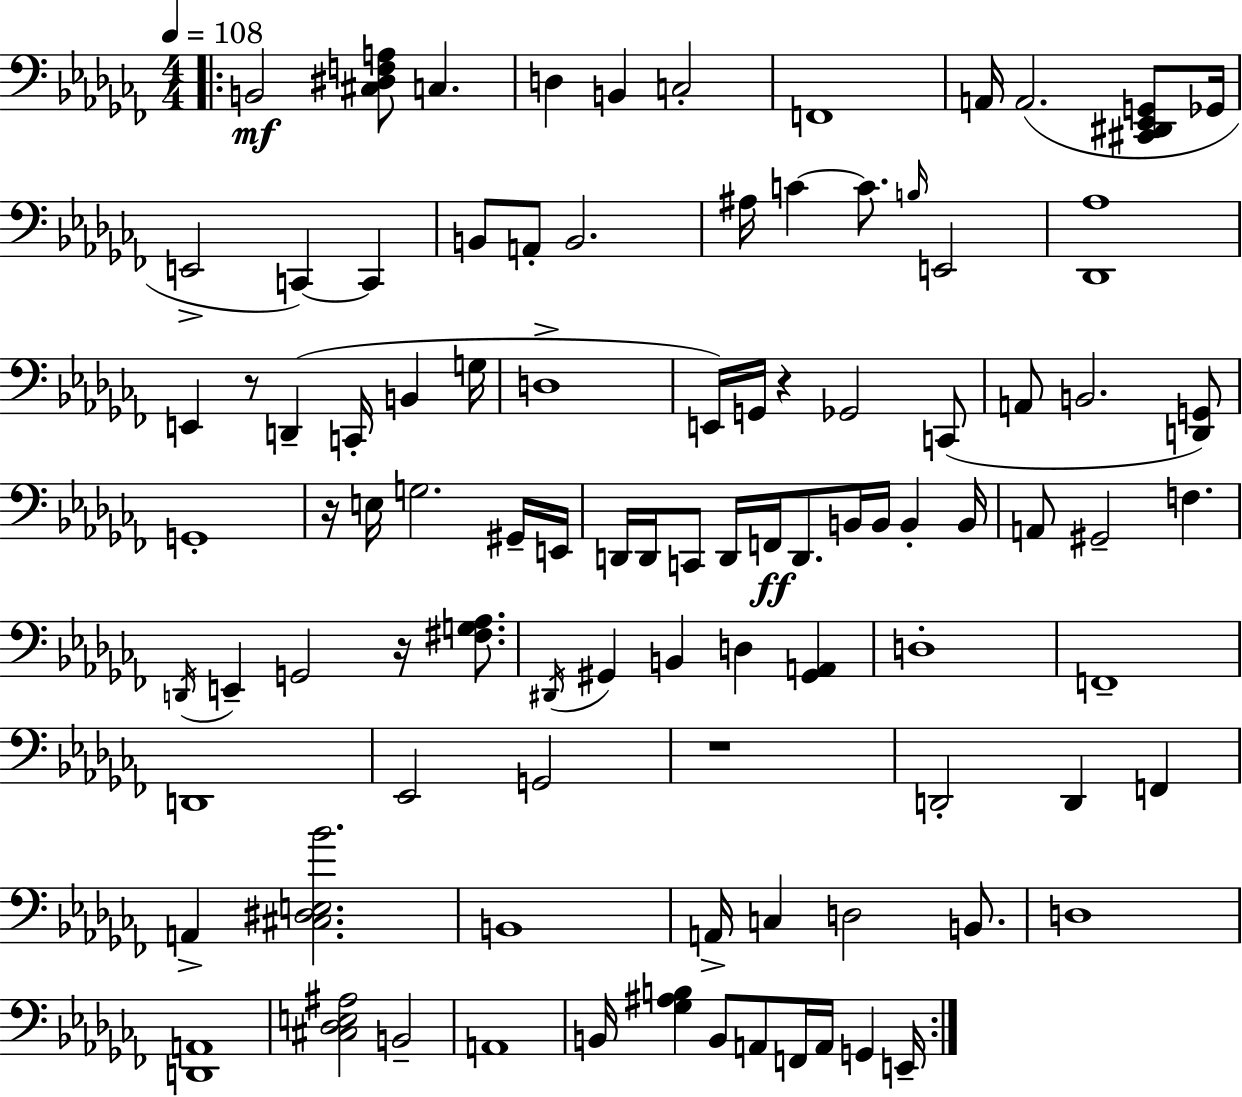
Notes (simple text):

B2/h [C#3,D#3,F3,A3]/e C3/q. D3/q B2/q C3/h F2/w A2/s A2/h. [C#2,D#2,Eb2,G2]/e Gb2/s E2/h C2/q C2/q B2/e A2/e B2/h. A#3/s C4/q C4/e. {B3/s} E2/h [Db2,Ab3]/w E2/q R/e D2/q C2/s B2/q G3/s D3/w E2/s G2/s R/q Gb2/h C2/e A2/e B2/h. [D2,G2]/e G2/w R/s E3/s G3/h. G#2/s E2/s D2/s D2/s C2/e D2/s F2/s D2/e. B2/s B2/s B2/q B2/s A2/e G#2/h F3/q. {D2/s} E2/q G2/h R/s [F#3,G3,Ab3]/e. {D#2/s} G#2/q B2/q D3/q [G#2,A2]/q D3/w F2/w D2/w Eb2/h G2/h R/w D2/h D2/q F2/q A2/q [C#3,D#3,E3,Bb4]/h. B2/w A2/s C3/q D3/h B2/e. D3/w [D2,A2]/w [C#3,Db3,E3,A#3]/h B2/h A2/w B2/s [Gb3,A#3,B3]/q B2/e A2/e F2/s A2/s G2/q E2/s